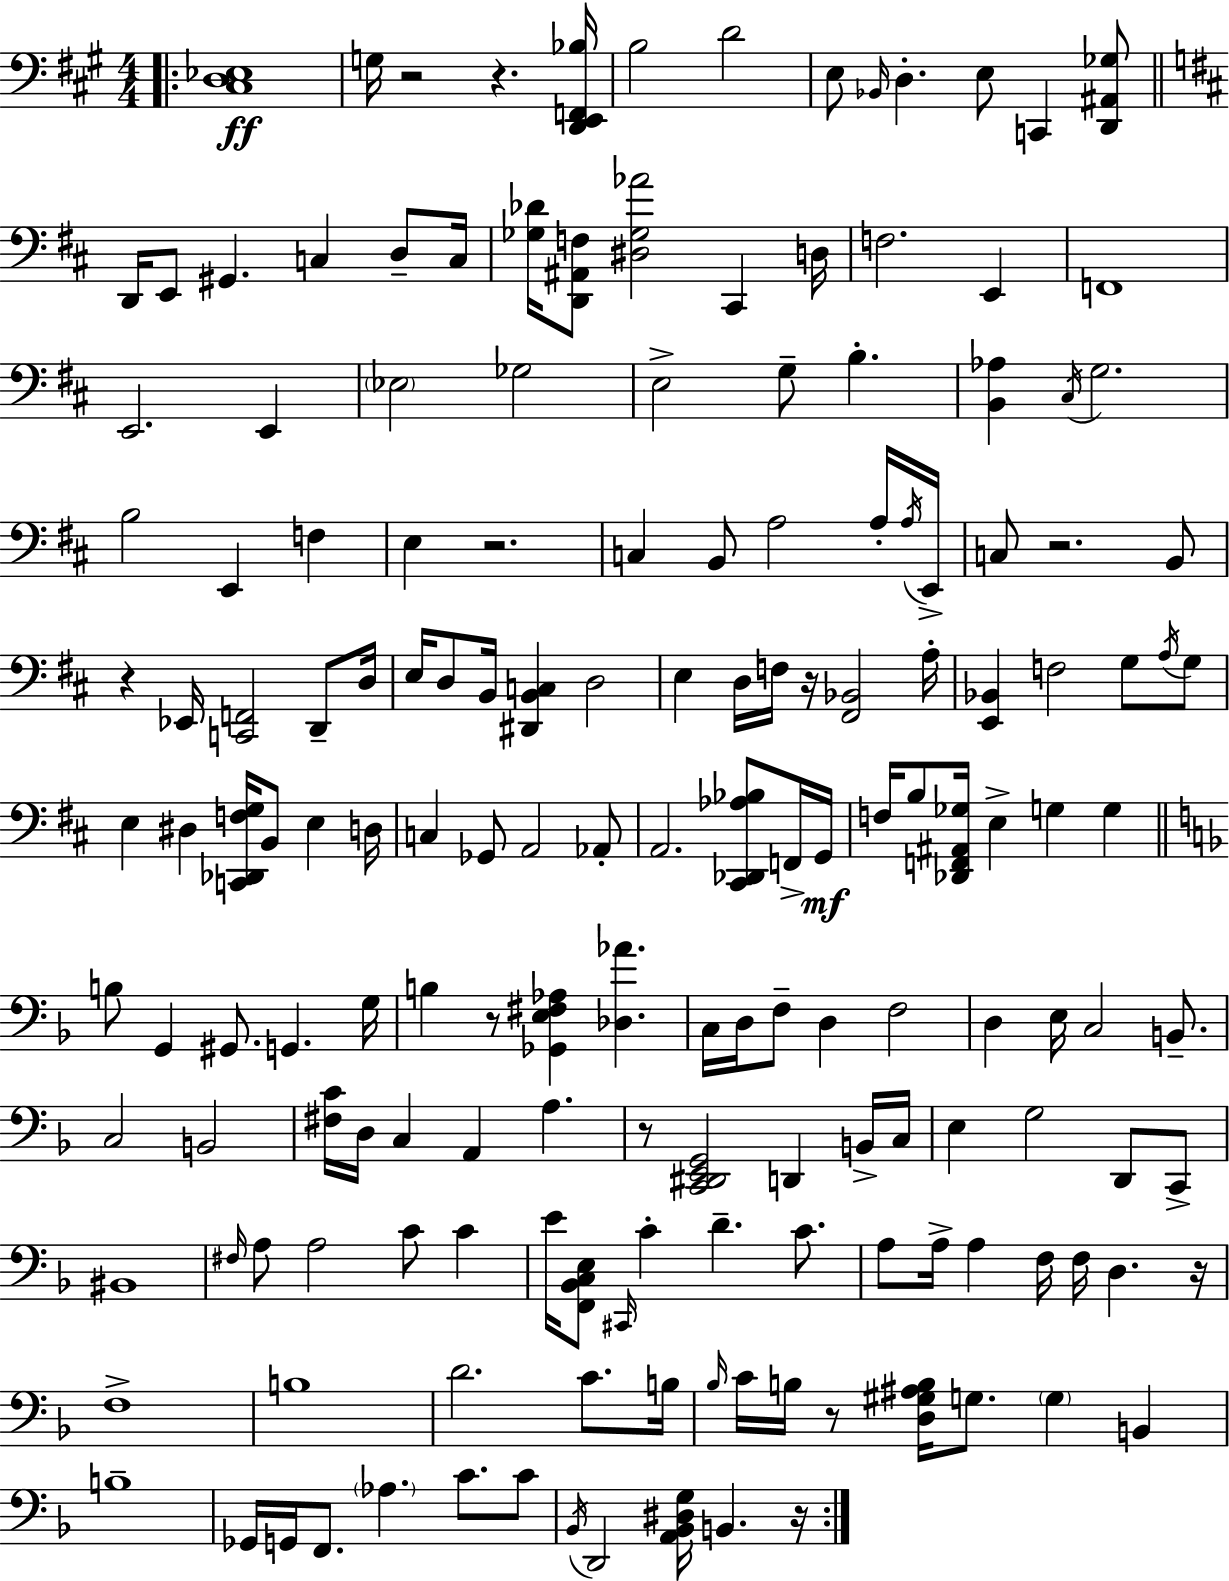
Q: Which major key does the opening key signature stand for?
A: A major